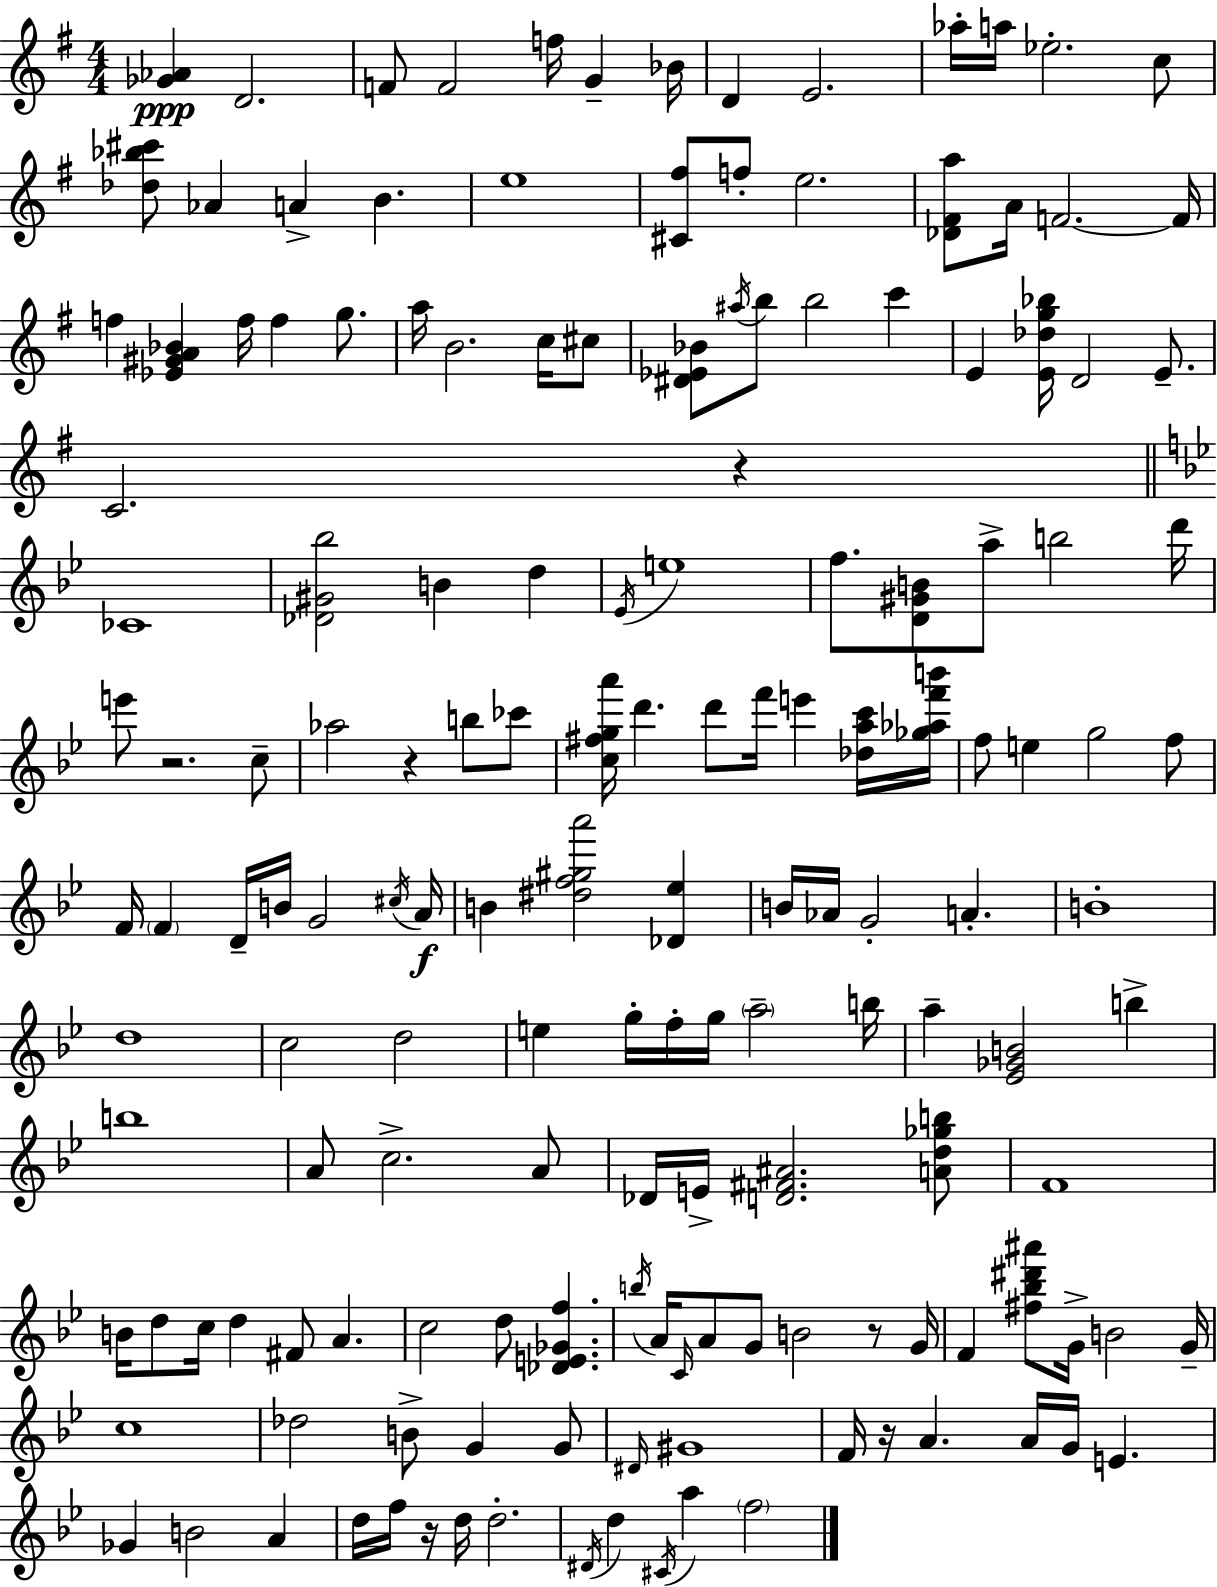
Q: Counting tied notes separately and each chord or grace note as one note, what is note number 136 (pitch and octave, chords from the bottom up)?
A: F4